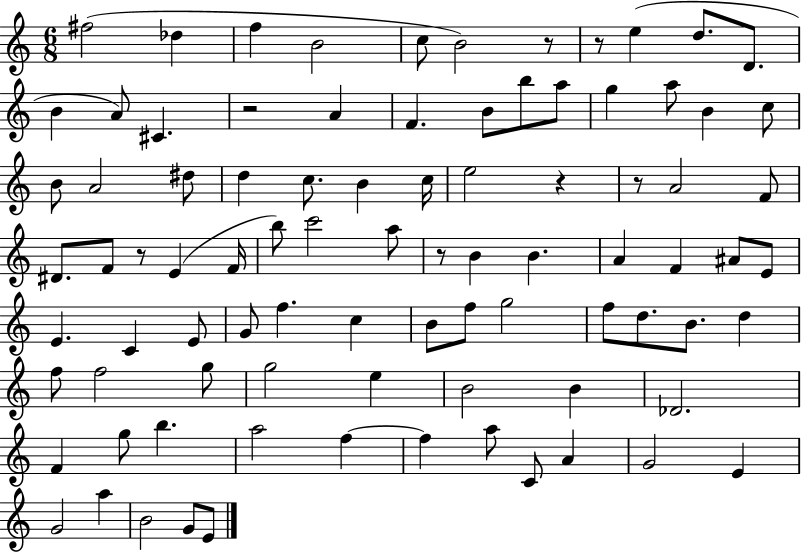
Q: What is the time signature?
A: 6/8